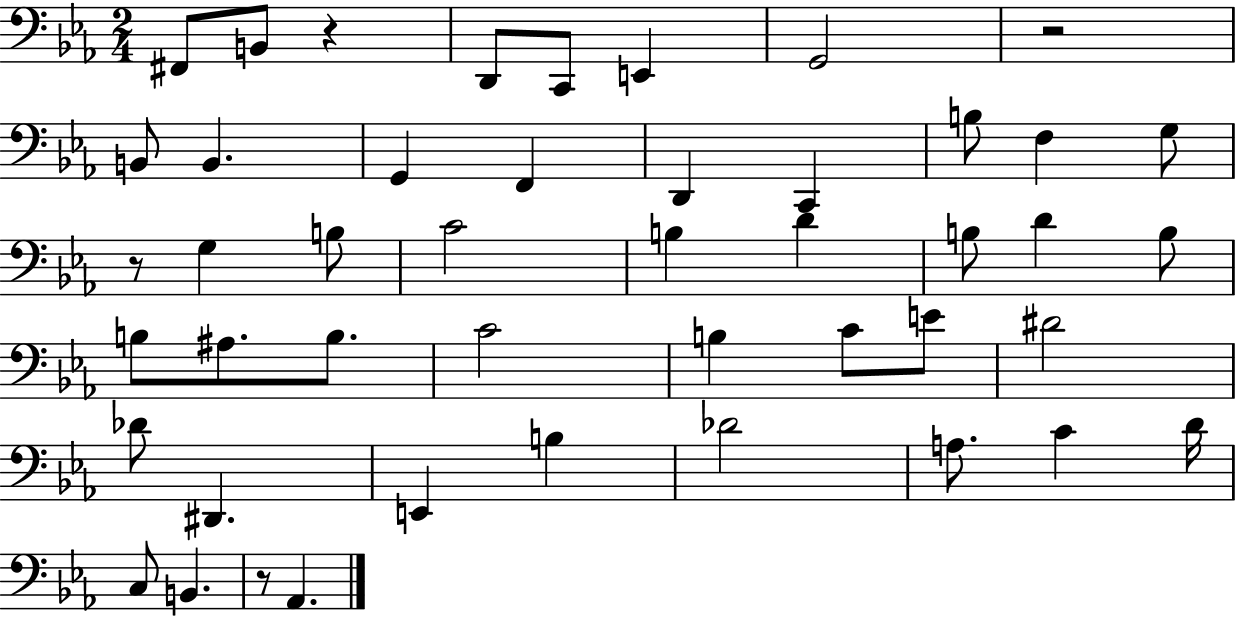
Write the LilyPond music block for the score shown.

{
  \clef bass
  \numericTimeSignature
  \time 2/4
  \key ees \major
  fis,8 b,8 r4 | d,8 c,8 e,4 | g,2 | r2 | \break b,8 b,4. | g,4 f,4 | d,4 c,4 | b8 f4 g8 | \break r8 g4 b8 | c'2 | b4 d'4 | b8 d'4 b8 | \break b8 ais8. b8. | c'2 | b4 c'8 e'8 | dis'2 | \break des'8 dis,4. | e,4 b4 | des'2 | a8. c'4 d'16 | \break c8 b,4. | r8 aes,4. | \bar "|."
}